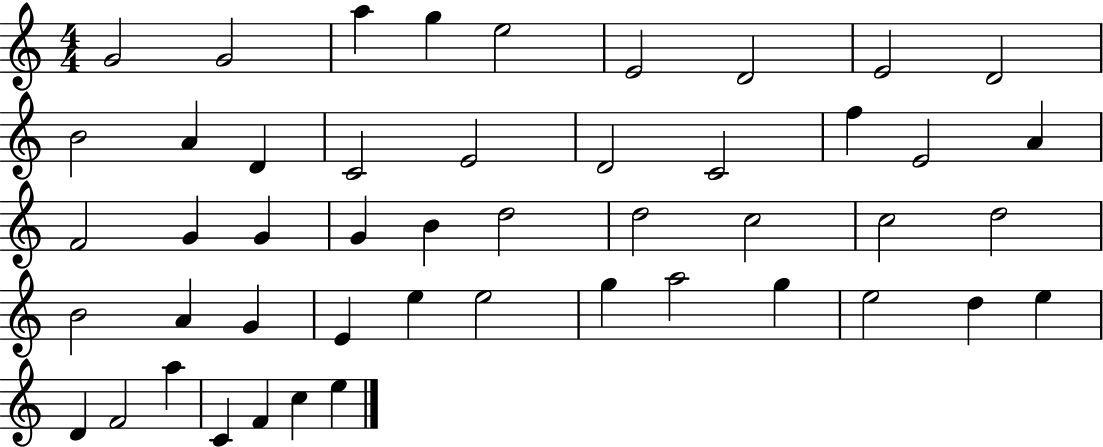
{
  \clef treble
  \numericTimeSignature
  \time 4/4
  \key c \major
  g'2 g'2 | a''4 g''4 e''2 | e'2 d'2 | e'2 d'2 | \break b'2 a'4 d'4 | c'2 e'2 | d'2 c'2 | f''4 e'2 a'4 | \break f'2 g'4 g'4 | g'4 b'4 d''2 | d''2 c''2 | c''2 d''2 | \break b'2 a'4 g'4 | e'4 e''4 e''2 | g''4 a''2 g''4 | e''2 d''4 e''4 | \break d'4 f'2 a''4 | c'4 f'4 c''4 e''4 | \bar "|."
}